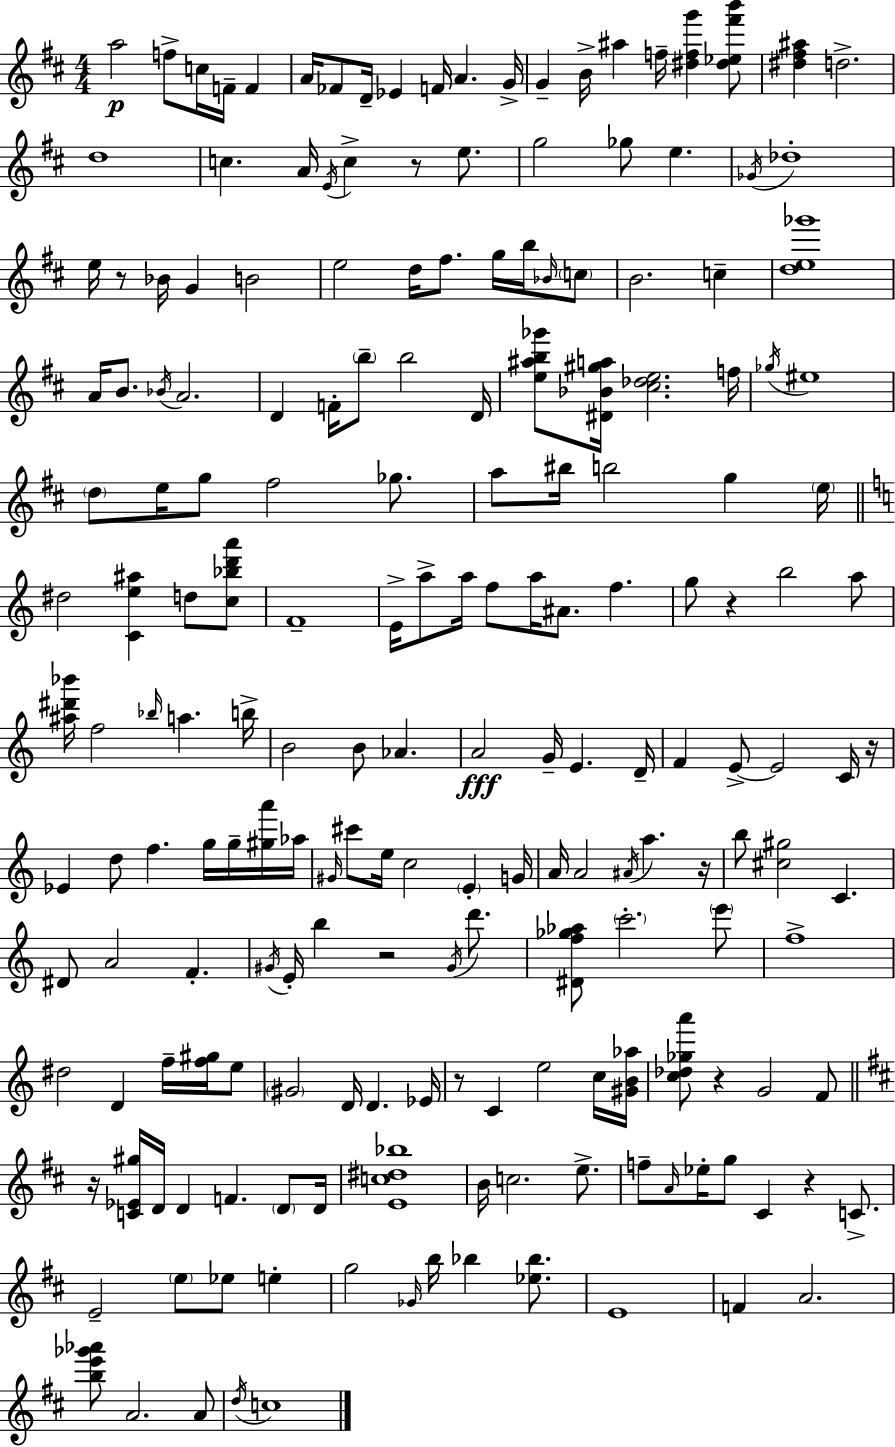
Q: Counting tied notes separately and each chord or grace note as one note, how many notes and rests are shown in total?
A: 192